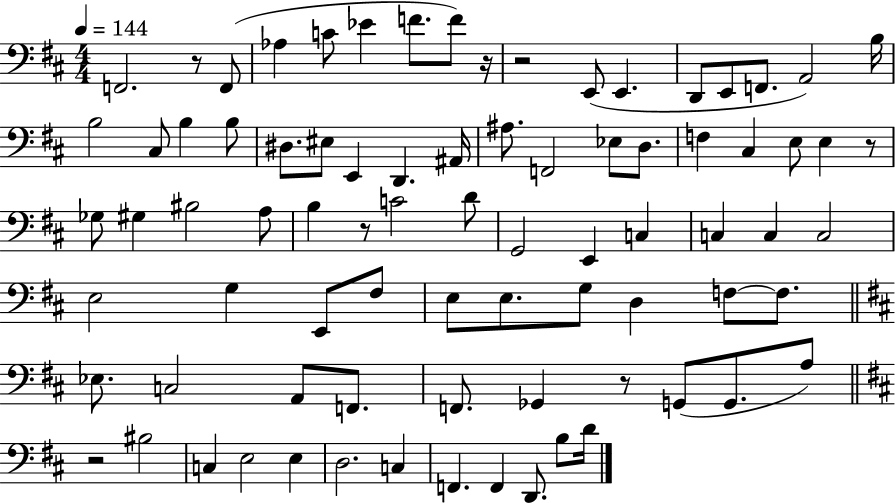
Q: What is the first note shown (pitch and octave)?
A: F2